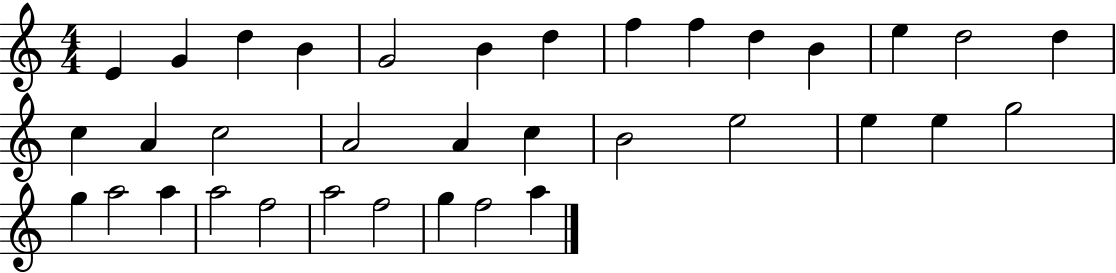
X:1
T:
M:4/4
L:1/8
K:C
E2 G2 d2 B2 | G4 B2 d2 | f2 f2 d2 B2 | e2 d4 d2 |
c2 A2 c4 | A4 A2 c2 | B4 e4 | e2 e2 g4 |
g2 a4 a2 | a4 f4 | a4 f4 | g2 f4 a2 |]